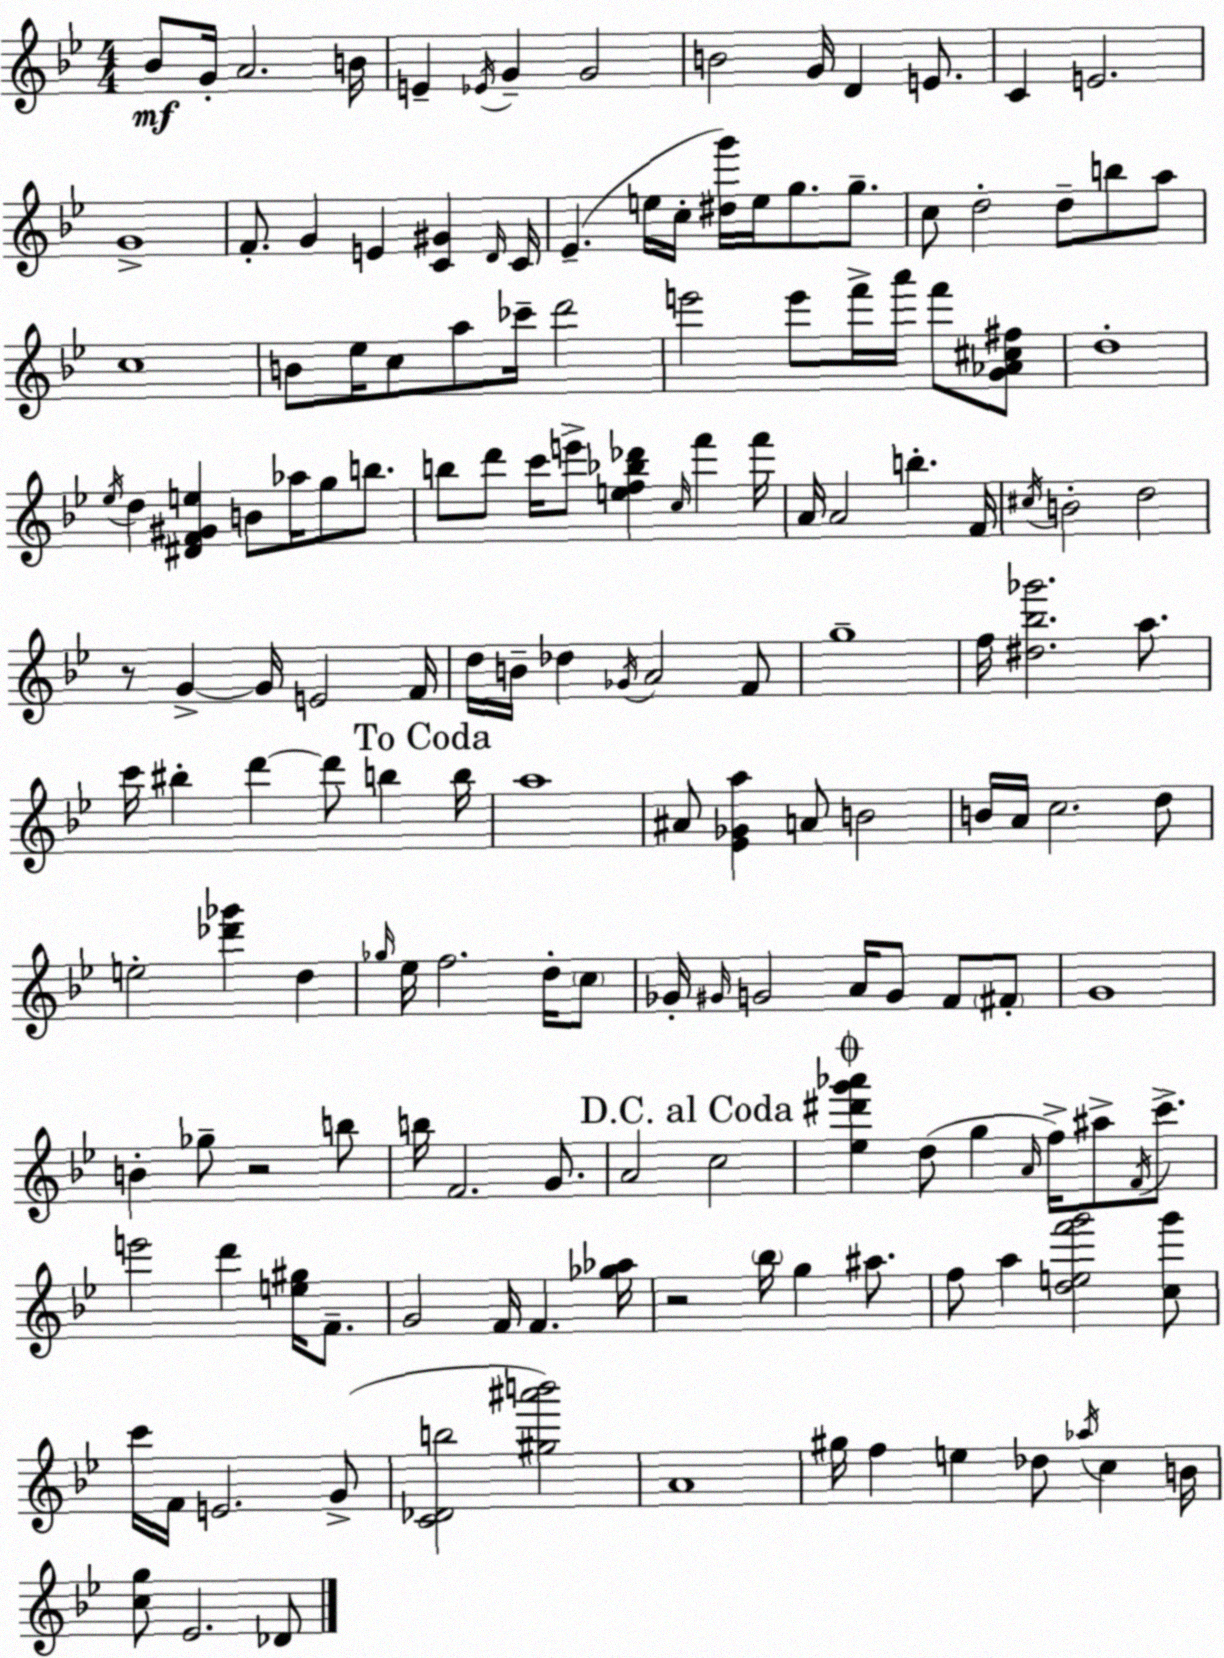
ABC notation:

X:1
T:
M:4/4
L:1/8
K:Gm
!mf!B .G/2 A6 =B/2 | !tenuto!=E2 {/_E/2} !tenuto!G2 G4 | =B4 G/2 D2 =E3/2 | C2 =E6 |
!accent!G8 | .F3/2 G2 =E2 [C^G]2 {D/2} C/2 | (!tenuto!E3 =e/2 .c/2 [^dg']/2) =e/2 g3/2 !tenuto!g3/2 | c .d4 !tenuto!d =b a |
c8 | =B e/2 c a !tenuto!_c'/2 d'4 | =e'4 =e' !accent!f'/2 a'/2 f' [G_A^c^f] | .d8 |
{/e/2} d2 [^DF^G=e]2 =B _a/2 =g =b3/2 | =b d' c'/2 !accent!=e' [=ef_b_d']2 {c/2} f'2 f'/2 | A/2 A4 .=b3 F/2 | {/^c/2} .=B4 d4 |
z !accent!G2- G/2 =E4 F/2 | d/2 !tenuto!=B/2 _d2 {/_G/2} A4 F | !tenuto!g8 | f/2 [^db_g']6 a3/2 |
c'/2 .^b2 d'2- d' =b2 =b/2 "^To Coda"| a8 | ^A [E_G=a]2 =A =B4 | =B/2 A/2 c6 d |
.=e4 [_d'_g']2 =d2 | {_g/2} e/2 f6 .d/2 c | ._G/2 {^G/2} =G4 A/2 =G F .^F | G8 |
.=B2 !tenuto!_g z4 =b | =b/2 F6 G3/2 | A4 c4 "^D.C. al Coda"| !coda![e^d'g'_a']2 (=d g2 {=A/2} !accent!f/2) !accent!^a {/F/2} !accent!c'3/2 |
=e'4 d'2 [=e^g]/2 !tenuto!F3/2 | G4 F/2 F3 [_g_a]/2 | z4 b/2 g2 ^a3/2 | f a2 [d=ef'g']4 [cg'] |
c'/2 F/2 =E6 (!accent!G | [C_D=b]4 [^g^a'=b']4) | A8 | ^g/2 f2 =e2 _d {/_a/2} c2 =B/2 |
[cg] E6 _D |]